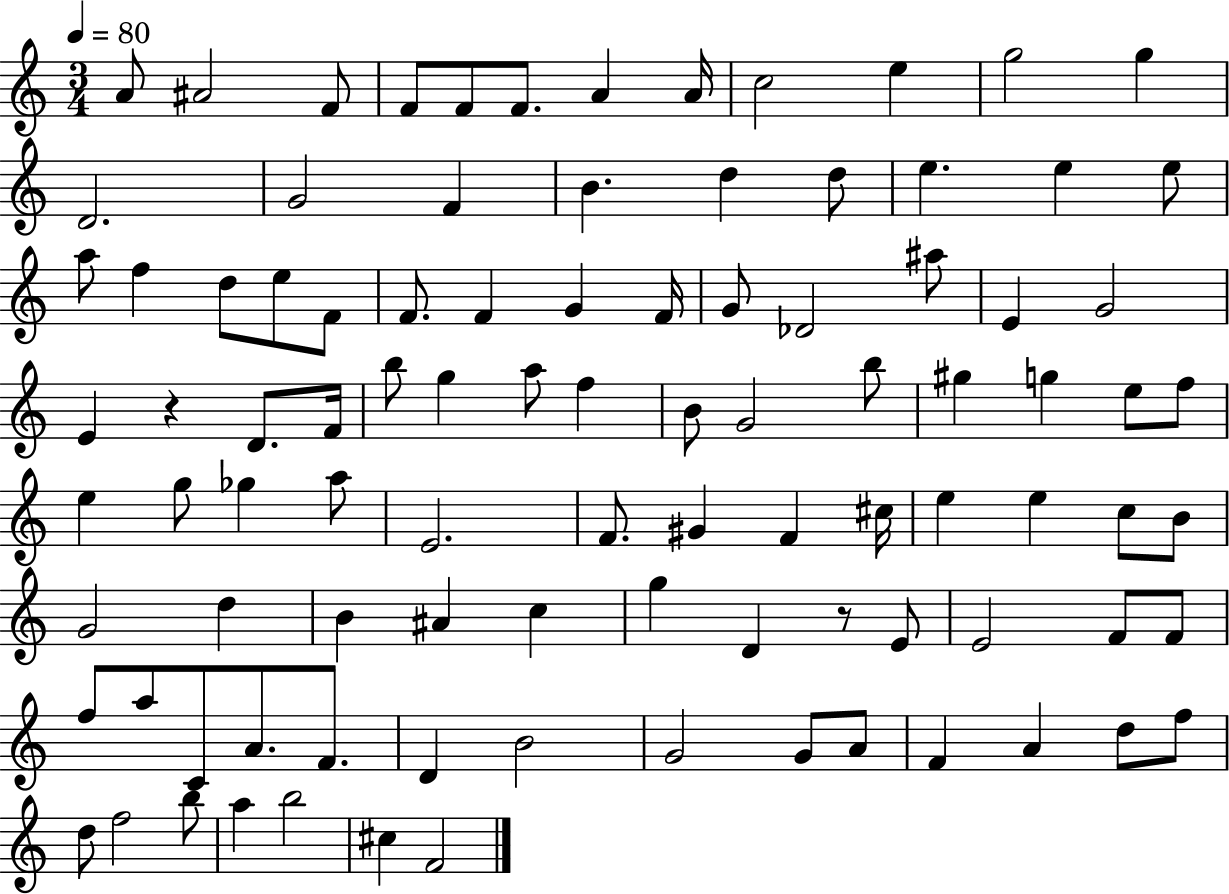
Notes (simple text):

A4/e A#4/h F4/e F4/e F4/e F4/e. A4/q A4/s C5/h E5/q G5/h G5/q D4/h. G4/h F4/q B4/q. D5/q D5/e E5/q. E5/q E5/e A5/e F5/q D5/e E5/e F4/e F4/e. F4/q G4/q F4/s G4/e Db4/h A#5/e E4/q G4/h E4/q R/q D4/e. F4/s B5/e G5/q A5/e F5/q B4/e G4/h B5/e G#5/q G5/q E5/e F5/e E5/q G5/e Gb5/q A5/e E4/h. F4/e. G#4/q F4/q C#5/s E5/q E5/q C5/e B4/e G4/h D5/q B4/q A#4/q C5/q G5/q D4/q R/e E4/e E4/h F4/e F4/e F5/e A5/e C4/e A4/e. F4/e. D4/q B4/h G4/h G4/e A4/e F4/q A4/q D5/e F5/e D5/e F5/h B5/e A5/q B5/h C#5/q F4/h